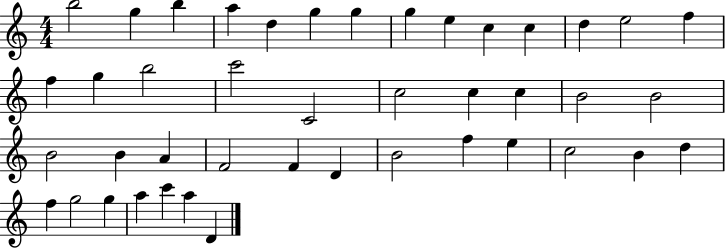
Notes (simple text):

B5/h G5/q B5/q A5/q D5/q G5/q G5/q G5/q E5/q C5/q C5/q D5/q E5/h F5/q F5/q G5/q B5/h C6/h C4/h C5/h C5/q C5/q B4/h B4/h B4/h B4/q A4/q F4/h F4/q D4/q B4/h F5/q E5/q C5/h B4/q D5/q F5/q G5/h G5/q A5/q C6/q A5/q D4/q